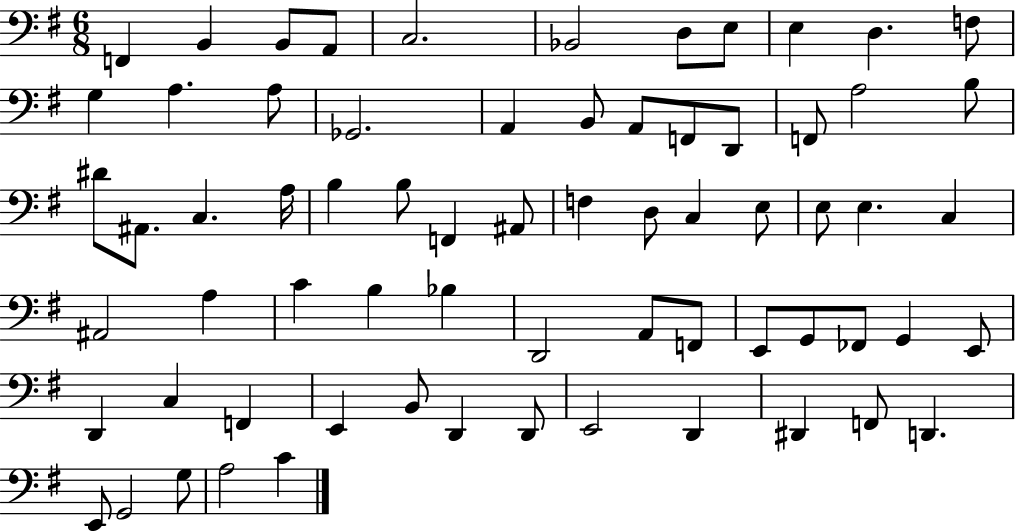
X:1
T:
M:6/8
L:1/8
K:G clef=bass
=F,,2 B,,2 B,, A,, | C,6 | _B,,4 D, E, | E,2 D,3 =F, |
G,2 A,3 A, | _G,,6 | A,,2 B,, A,, =F,, D,, | =F,, A,4 B, |
^D ^A,,3/2 C,3 =A,/2 | B,2 B, =F,,2 ^A,, | =F,2 D, C,2 E, | E, E,3 C,2 |
^A,,4 =A,2 | C2 B,2 _B,2 | D,,4 A,, =F,, | E,, G,, _F,, G,,2 E,, |
D,,2 C,2 =F,,2 | E,,2 B,, D,,2 D,, | E,,4 D,,2 | ^D,,2 =F,, =D,,3 |
E,, G,,4 G, | A,4 C2 |]